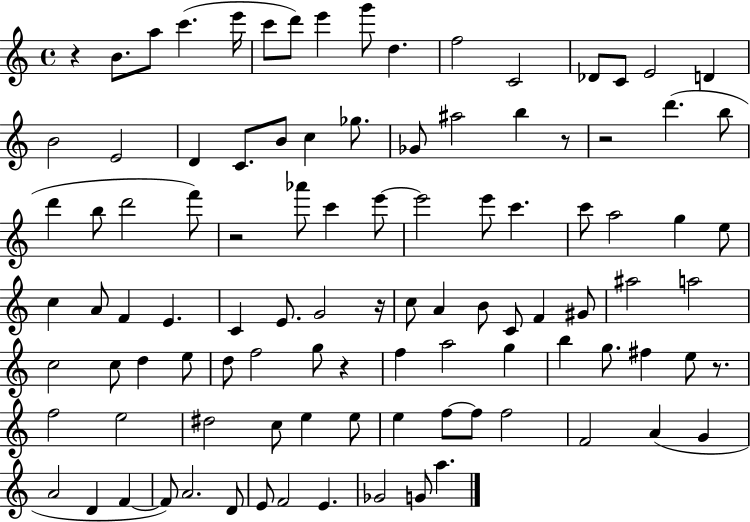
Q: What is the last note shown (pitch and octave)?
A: A5